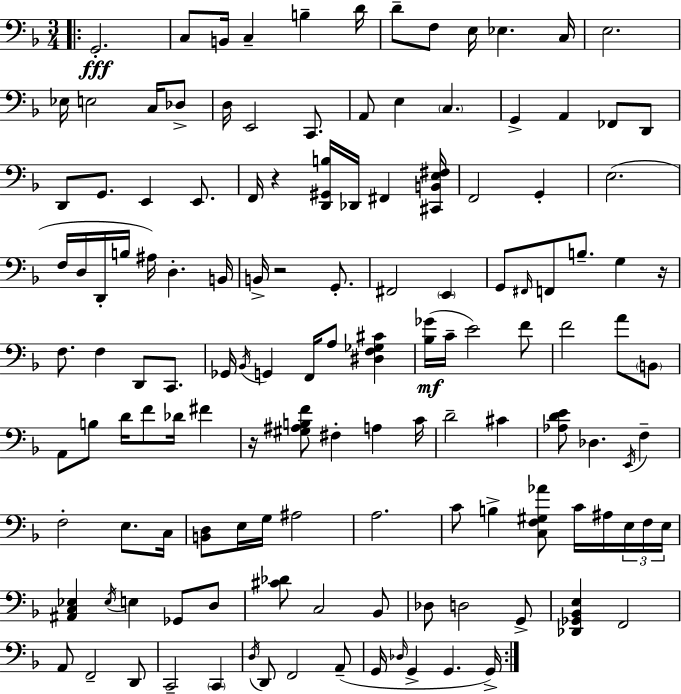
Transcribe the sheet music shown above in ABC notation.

X:1
T:
M:3/4
L:1/8
K:Dm clef=bass
|: !fff!.G,,6 | C, =B,,/2 !tenuto!C,2 !tenuto!=B,2 D/2 | !tenuto!D F, E,/2 _E,3 C,/2 | E,6 |
_E,/2 =E,4 C,/2 !accent!_D, | D,/2 E,,4 C,,3/2 | A,, E,2 C,3 | !accent!G,,2 A,,2 _F,, D,, |
D,, G,,3/2 E,,2 E,,3/2 | F,,/2 z2 [D,,^G,,=B,]/2 _D,,/2 ^F,,2 [^C,,=B,,E,^F,]/2 | F,,4 .G,,2 | (E,6 |
F,/2 D,/2 .D,,/2 =B,/2 ^A,/2) .D,3 =B,,/2 | !accent!=B,,/2 z4 .G,,3/2 | ^F,,4 E,,2 | G,, {^F,,/2} =F,, !tenuto!=B,3/2 G,2 z/2 |
F,3/2 F,2 D,, C,,3/2 | _G,,/2 {/B,,/2} =G,,2 F,,/2 A, [^D,F,_G,^C]2 | (!mf![B,_G]/2 !tenuto!C/2 E4) F | F4 A =B,, |
A,, =B, D/2 F _D/2 ^F2 | z/2 [^G,^A,=B,F] .^F,2 =A,2 C/2 | !tenuto!D4 ^C2 | [_A,DE] _D,3 {/E,,/2} !tenuto!F,2 |
.F,4 E,3/2 C,/2 | [=B,,D,] E,/2 G,/2 ^A,4 | A,6 | C !accent!=B,2 [C,F,^G,_A] C/2 ^A,/2 (3E,/2 F,/2 E,/2 |
[^A,,C,_E,]2 {/_E,/2} =E,2 _G,, D, | [^C_D] =C,4 B,, | _D, =D,4 !accent!G,, | [_D,,_G,,B,,E,]2 F,,4 |
A,, !tenuto!F,,4 D,, | !tenuto!C,,4 C,,2 | {/D,/2} D,, F,,4 (!tenuto!A,, | G,,/2 {_D,/2} !accent!G,,2 G,,3 !accent!G,,/2) :|